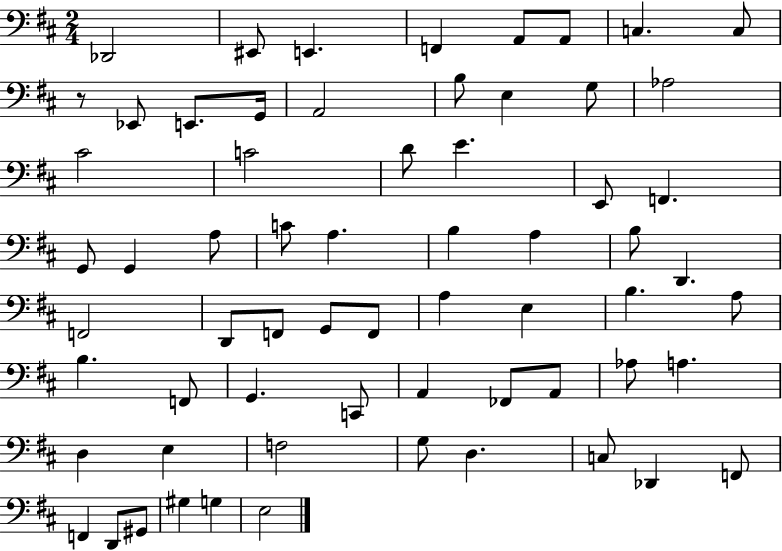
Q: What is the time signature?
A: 2/4